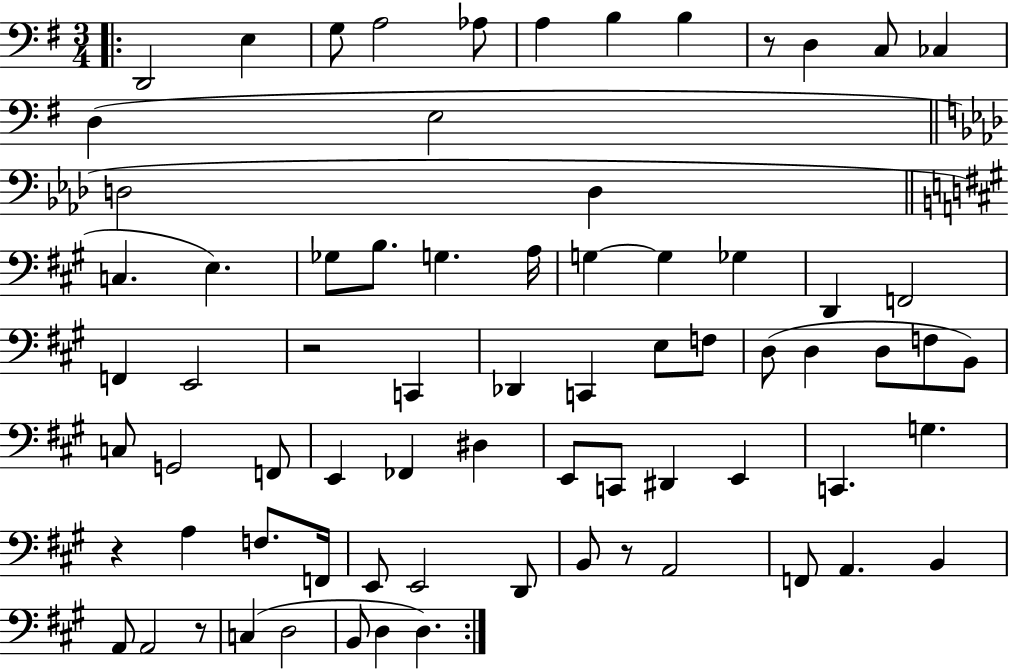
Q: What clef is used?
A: bass